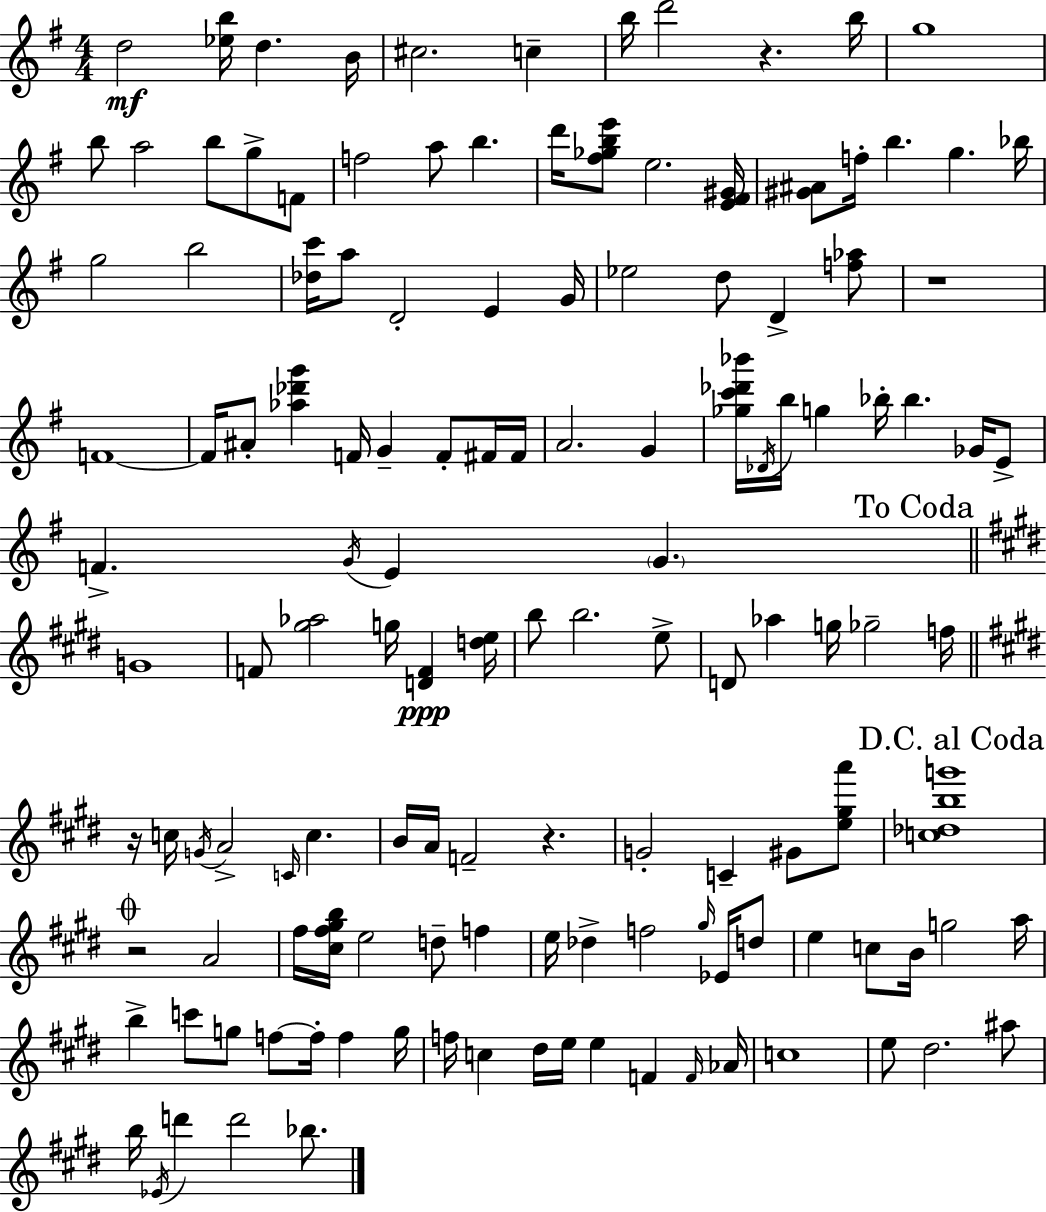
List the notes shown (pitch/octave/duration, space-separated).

D5/h [Eb5,B5]/s D5/q. B4/s C#5/h. C5/q B5/s D6/h R/q. B5/s G5/w B5/e A5/h B5/e G5/e F4/e F5/h A5/e B5/q. D6/s [F#5,Gb5,B5,E6]/e E5/h. [E4,F#4,G#4]/s [G#4,A#4]/e F5/s B5/q. G5/q. Bb5/s G5/h B5/h [Db5,C6]/s A5/e D4/h E4/q G4/s Eb5/h D5/e D4/q [F5,Ab5]/e R/w F4/w F4/s A#4/e [Ab5,Db6,G6]/q F4/s G4/q F4/e F#4/s F#4/s A4/h. G4/q [Gb5,C6,Db6,Bb6]/s {Db4/s} B5/s G5/q Bb5/s Bb5/q. Gb4/s E4/e F4/q. {G4/s} E4/q G4/q. G4/w F4/e [G#5,Ab5]/h G5/s [D4,F4]/q [D5,E5]/s B5/e B5/h. E5/e D4/e Ab5/q G5/s Gb5/h F5/s R/s C5/s {G4/s} A4/h {C4/s} C5/q. B4/s A4/s F4/h R/q. G4/h C4/q G#4/e [E5,G#5,A6]/e [C5,Db5,B5,G6]/w R/h A4/h F#5/s [C#5,F#5,G#5,B5]/s E5/h D5/e F5/q E5/s Db5/q F5/h {G#5/s} Eb4/s D5/e E5/q C5/e B4/s G5/h A5/s B5/q C6/e G5/e F5/e F5/s F5/q G5/s F5/s C5/q D#5/s E5/s E5/q F4/q {F4/s} Ab4/s C5/w E5/e D#5/h. A#5/e B5/s {Eb4/s} D6/q D6/h Bb5/e.